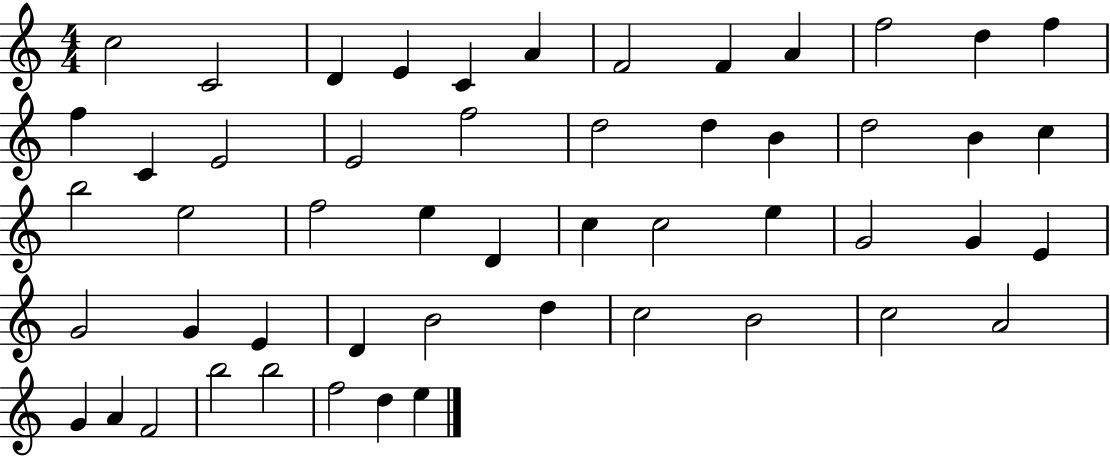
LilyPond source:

{
  \clef treble
  \numericTimeSignature
  \time 4/4
  \key c \major
  c''2 c'2 | d'4 e'4 c'4 a'4 | f'2 f'4 a'4 | f''2 d''4 f''4 | \break f''4 c'4 e'2 | e'2 f''2 | d''2 d''4 b'4 | d''2 b'4 c''4 | \break b''2 e''2 | f''2 e''4 d'4 | c''4 c''2 e''4 | g'2 g'4 e'4 | \break g'2 g'4 e'4 | d'4 b'2 d''4 | c''2 b'2 | c''2 a'2 | \break g'4 a'4 f'2 | b''2 b''2 | f''2 d''4 e''4 | \bar "|."
}